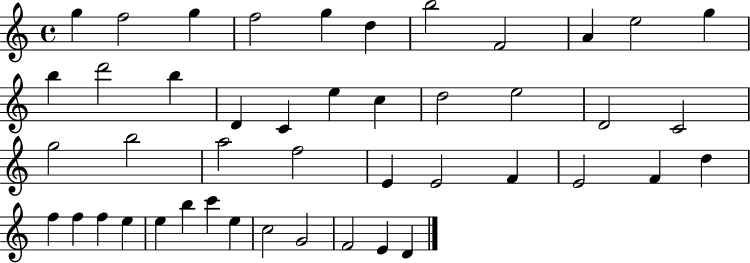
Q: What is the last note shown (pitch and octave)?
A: D4